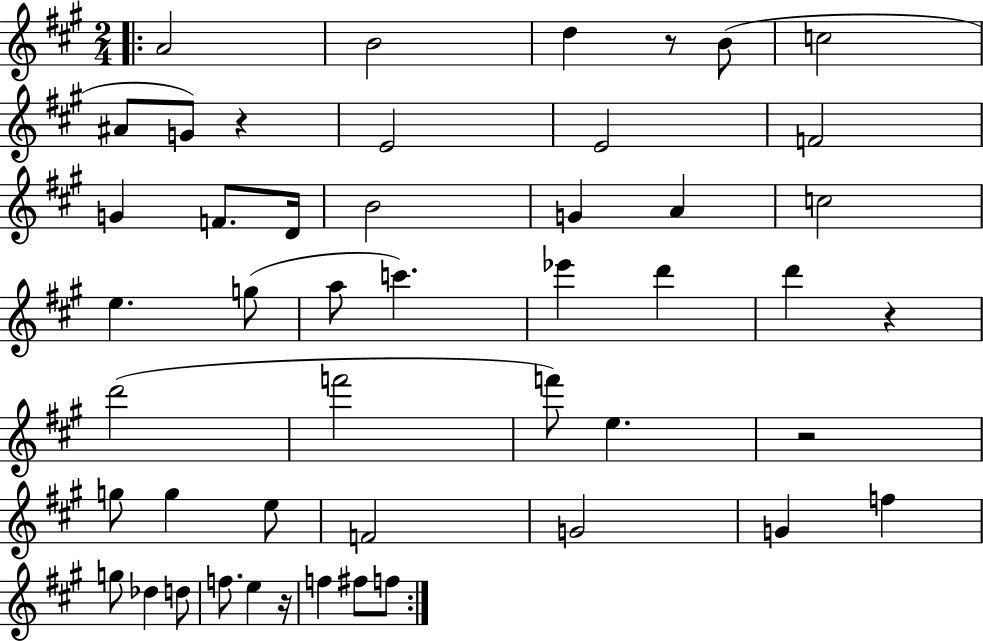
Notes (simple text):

A4/h B4/h D5/q R/e B4/e C5/h A#4/e G4/e R/q E4/h E4/h F4/h G4/q F4/e. D4/s B4/h G4/q A4/q C5/h E5/q. G5/e A5/e C6/q. Eb6/q D6/q D6/q R/q D6/h F6/h F6/e E5/q. R/h G5/e G5/q E5/e F4/h G4/h G4/q F5/q G5/e Db5/q D5/e F5/e. E5/q R/s F5/q F#5/e F5/e